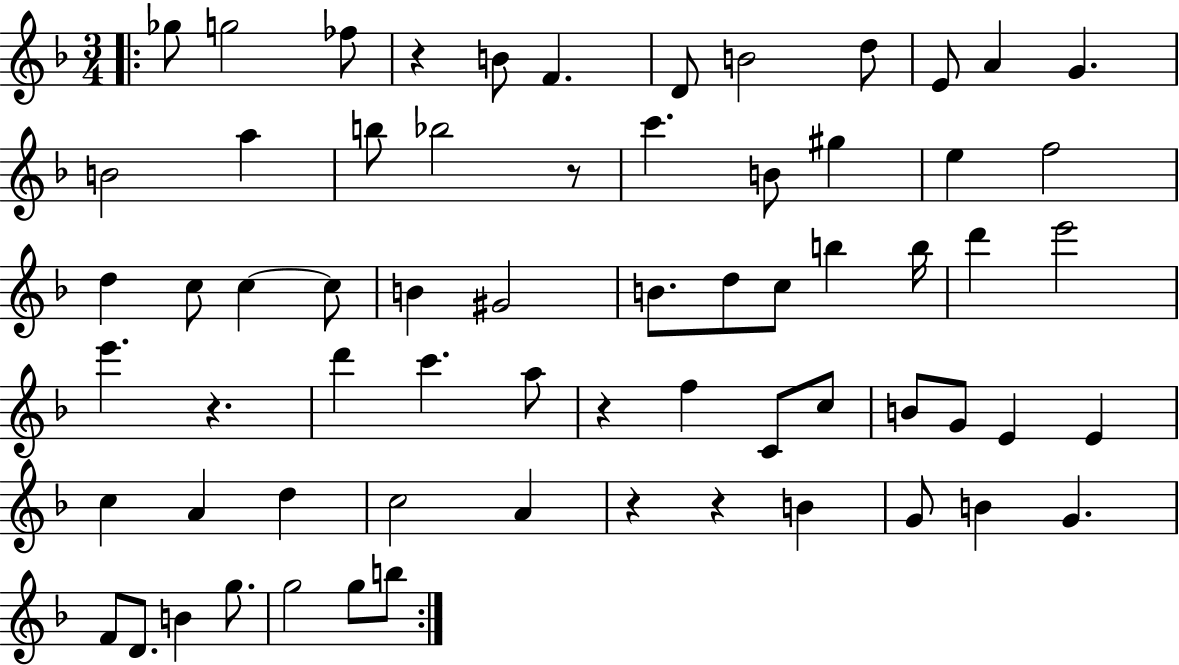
X:1
T:
M:3/4
L:1/8
K:F
|: _g =g4 _f | z2 =B F3 | D =B4 d | E A2 G3 |
=B4 a2 | =b _b4 z | c'3 =B ^g2 | e2 f4 |
d2 c c2- c | =B2 ^G4 | =B3/2 d c =b2 =b/2 | d'2 e'4 |
e'3 z3 | d'2 c'3 a | z2 f2 C c | =B G E2 E2 |
c2 A2 d2 | c4 A2 | z2 z2 =B2 | G =B2 G3 |
F D3/2 =B2 g3/2 | g4 g =b :|